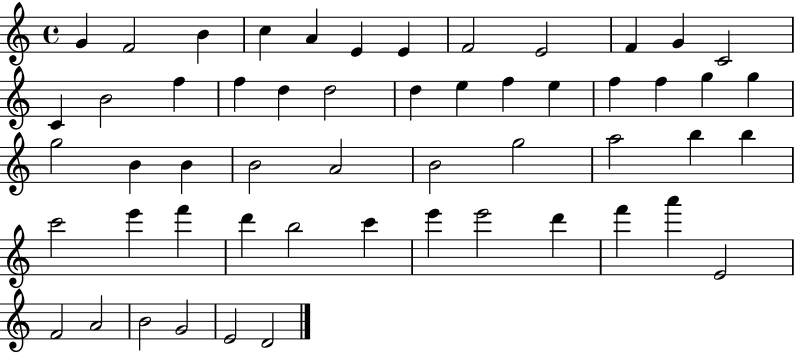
{
  \clef treble
  \time 4/4
  \defaultTimeSignature
  \key c \major
  g'4 f'2 b'4 | c''4 a'4 e'4 e'4 | f'2 e'2 | f'4 g'4 c'2 | \break c'4 b'2 f''4 | f''4 d''4 d''2 | d''4 e''4 f''4 e''4 | f''4 f''4 g''4 g''4 | \break g''2 b'4 b'4 | b'2 a'2 | b'2 g''2 | a''2 b''4 b''4 | \break c'''2 e'''4 f'''4 | d'''4 b''2 c'''4 | e'''4 e'''2 d'''4 | f'''4 a'''4 e'2 | \break f'2 a'2 | b'2 g'2 | e'2 d'2 | \bar "|."
}